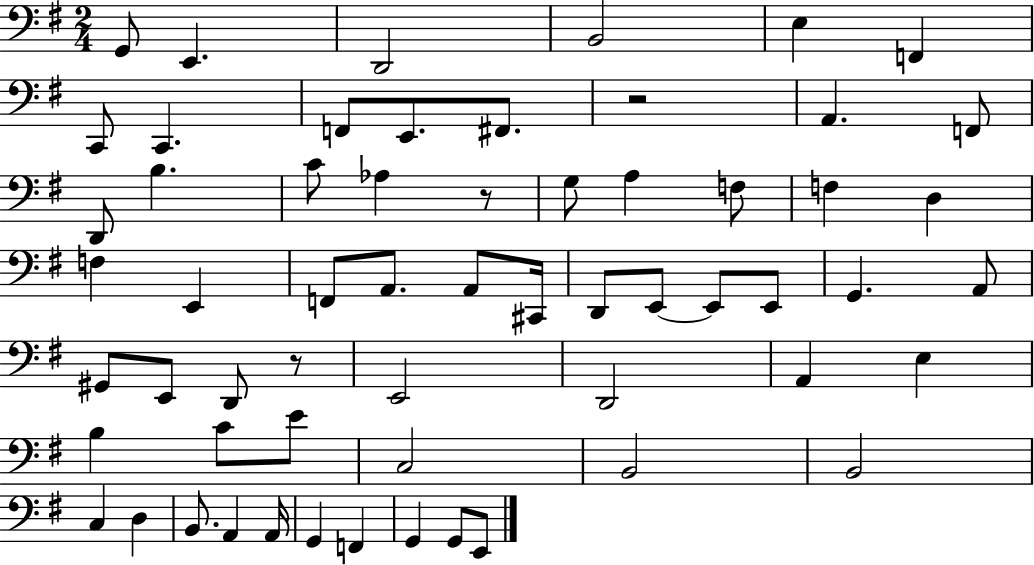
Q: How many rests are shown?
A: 3